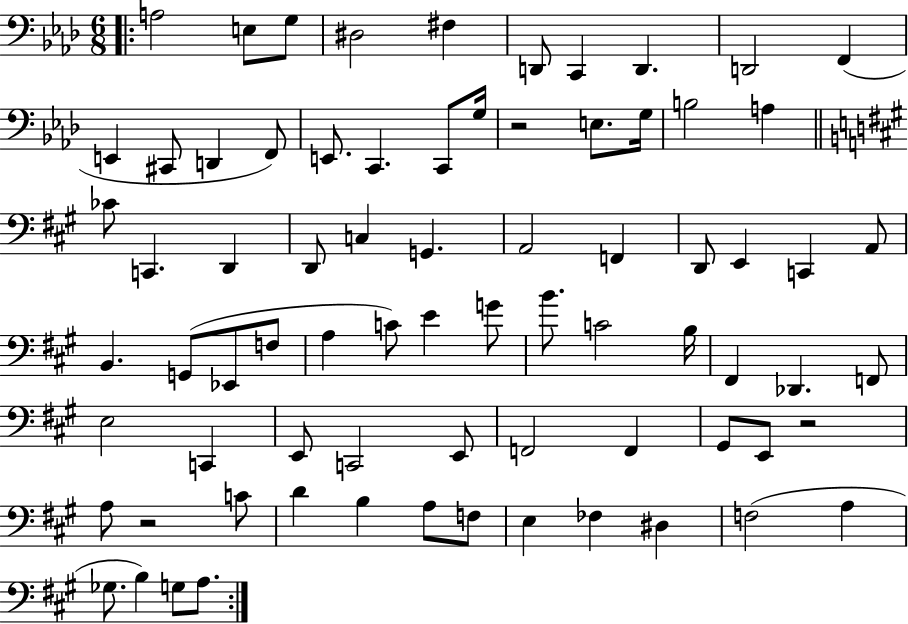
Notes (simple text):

A3/h E3/e G3/e D#3/h F#3/q D2/e C2/q D2/q. D2/h F2/q E2/q C#2/e D2/q F2/e E2/e. C2/q. C2/e G3/s R/h E3/e. G3/s B3/h A3/q Cb4/e C2/q. D2/q D2/e C3/q G2/q. A2/h F2/q D2/e E2/q C2/q A2/e B2/q. G2/e Eb2/e F3/e A3/q C4/e E4/q G4/e B4/e. C4/h B3/s F#2/q Db2/q. F2/e E3/h C2/q E2/e C2/h E2/e F2/h F2/q G#2/e E2/e R/h A3/e R/h C4/e D4/q B3/q A3/e F3/e E3/q Fb3/q D#3/q F3/h A3/q Gb3/e. B3/q G3/e A3/e.